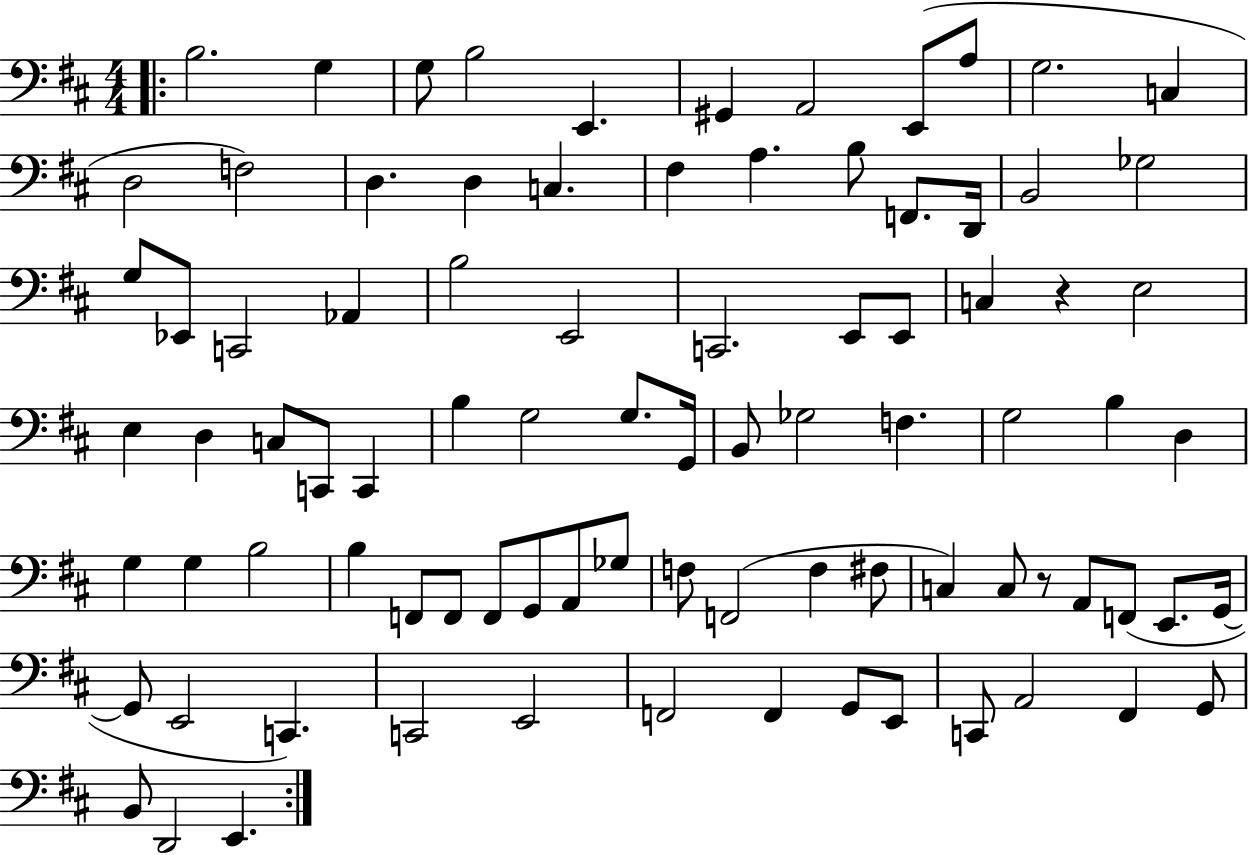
{
  \clef bass
  \numericTimeSignature
  \time 4/4
  \key d \major
  \repeat volta 2 { \bar ".|:" b2. g4 | g8 b2 e,4. | gis,4 a,2 e,8( a8 | g2. c4 | \break d2 f2) | d4. d4 c4. | fis4 a4. b8 f,8. d,16 | b,2 ges2 | \break g8 ees,8 c,2 aes,4 | b2 e,2 | c,2. e,8 e,8 | c4 r4 e2 | \break e4 d4 c8 c,8 c,4 | b4 g2 g8. g,16 | b,8 ges2 f4. | g2 b4 d4 | \break g4 g4 b2 | b4 f,8 f,8 f,8 g,8 a,8 ges8 | f8 f,2( f4 fis8 | c4) c8 r8 a,8 f,8( e,8. g,16~ | \break g,8 e,2 c,4.) | c,2 e,2 | f,2 f,4 g,8 e,8 | c,8 a,2 fis,4 g,8 | \break b,8 d,2 e,4. | }
}